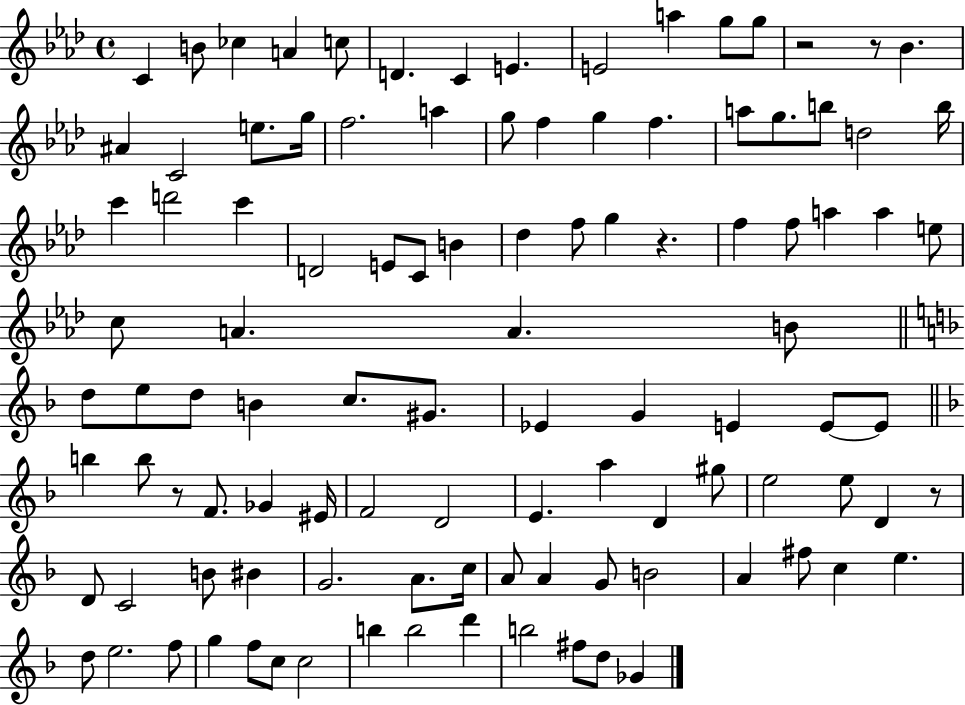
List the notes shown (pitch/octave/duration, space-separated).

C4/q B4/e Cb5/q A4/q C5/e D4/q. C4/q E4/q. E4/h A5/q G5/e G5/e R/h R/e Bb4/q. A#4/q C4/h E5/e. G5/s F5/h. A5/q G5/e F5/q G5/q F5/q. A5/e G5/e. B5/e D5/h B5/s C6/q D6/h C6/q D4/h E4/e C4/e B4/q Db5/q F5/e G5/q R/q. F5/q F5/e A5/q A5/q E5/e C5/e A4/q. A4/q. B4/e D5/e E5/e D5/e B4/q C5/e. G#4/e. Eb4/q G4/q E4/q E4/e E4/e B5/q B5/e R/e F4/e. Gb4/q E#4/s F4/h D4/h E4/q. A5/q D4/q G#5/e E5/h E5/e D4/q R/e D4/e C4/h B4/e B#4/q G4/h. A4/e. C5/s A4/e A4/q G4/e B4/h A4/q F#5/e C5/q E5/q. D5/e E5/h. F5/e G5/q F5/e C5/e C5/h B5/q B5/h D6/q B5/h F#5/e D5/e Gb4/q